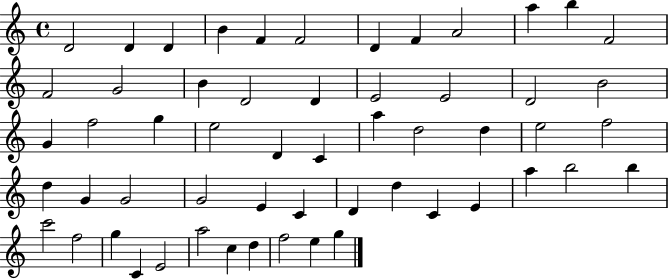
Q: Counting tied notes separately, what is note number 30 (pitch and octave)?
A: D5